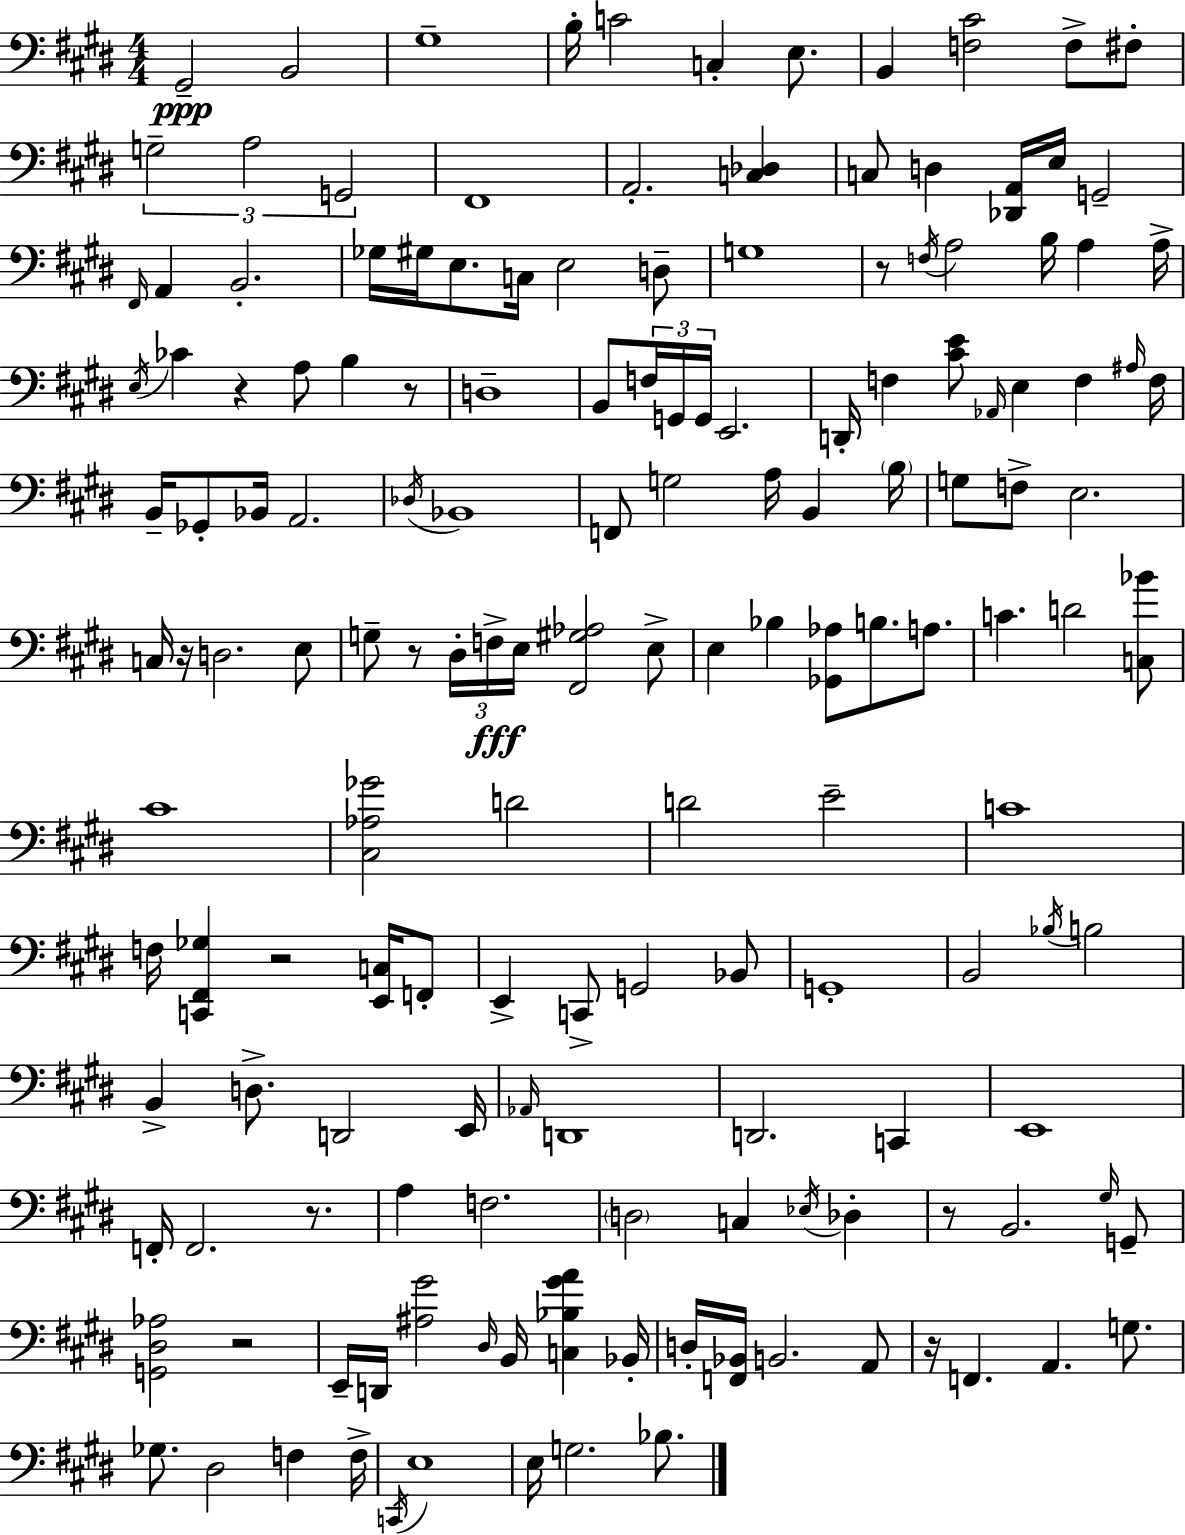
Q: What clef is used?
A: bass